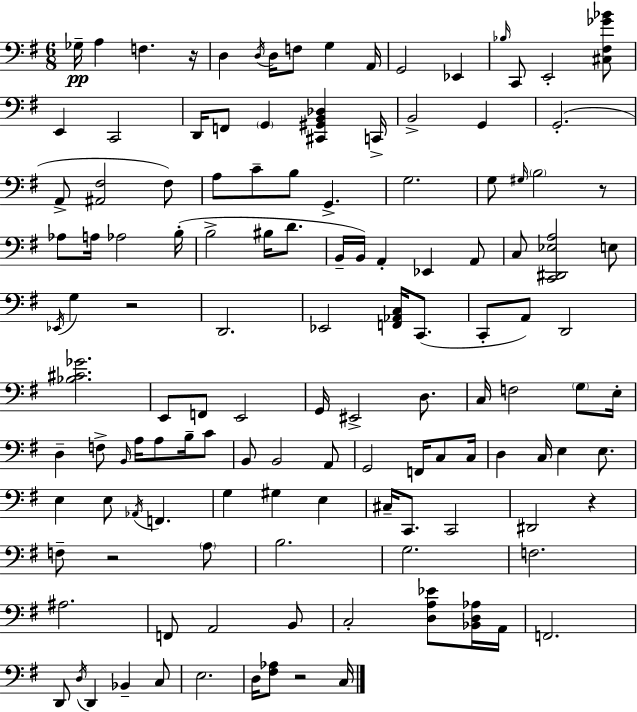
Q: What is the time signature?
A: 6/8